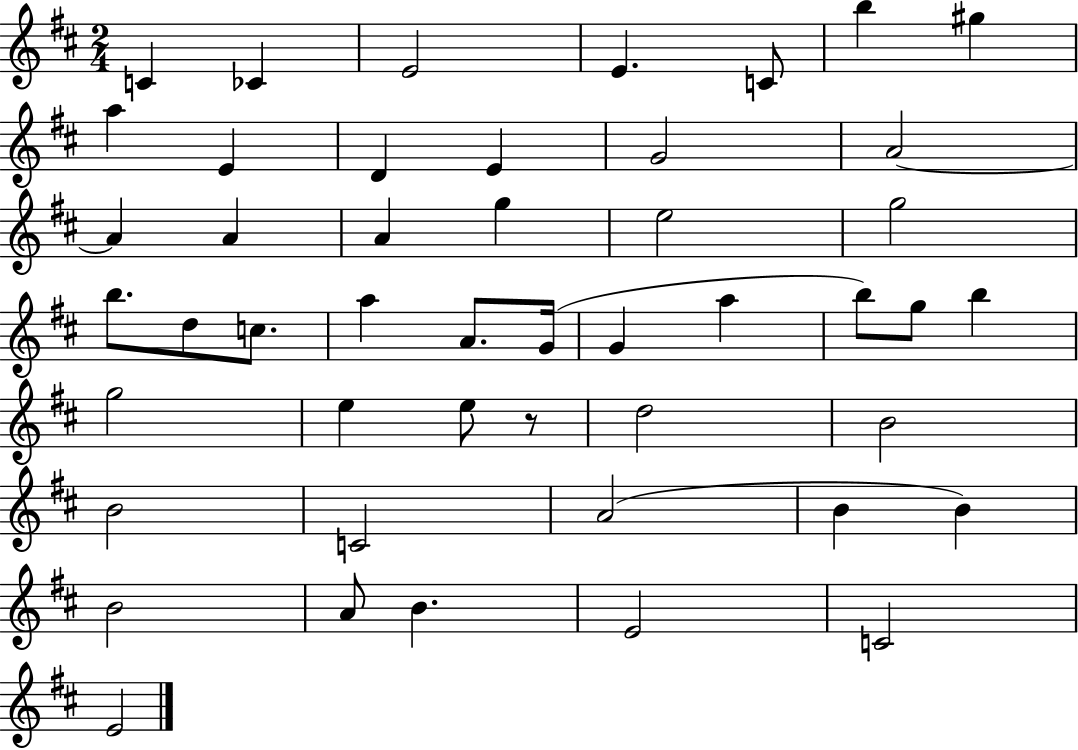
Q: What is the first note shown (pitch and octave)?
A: C4